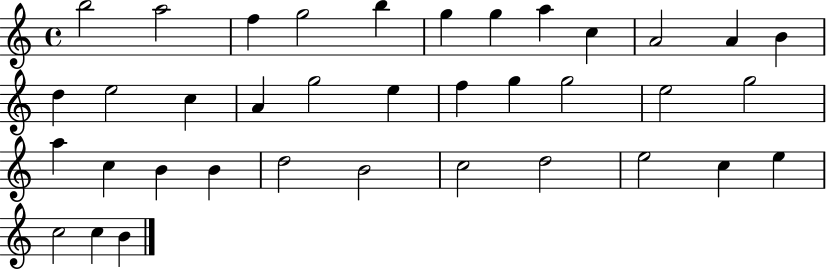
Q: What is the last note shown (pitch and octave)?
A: B4